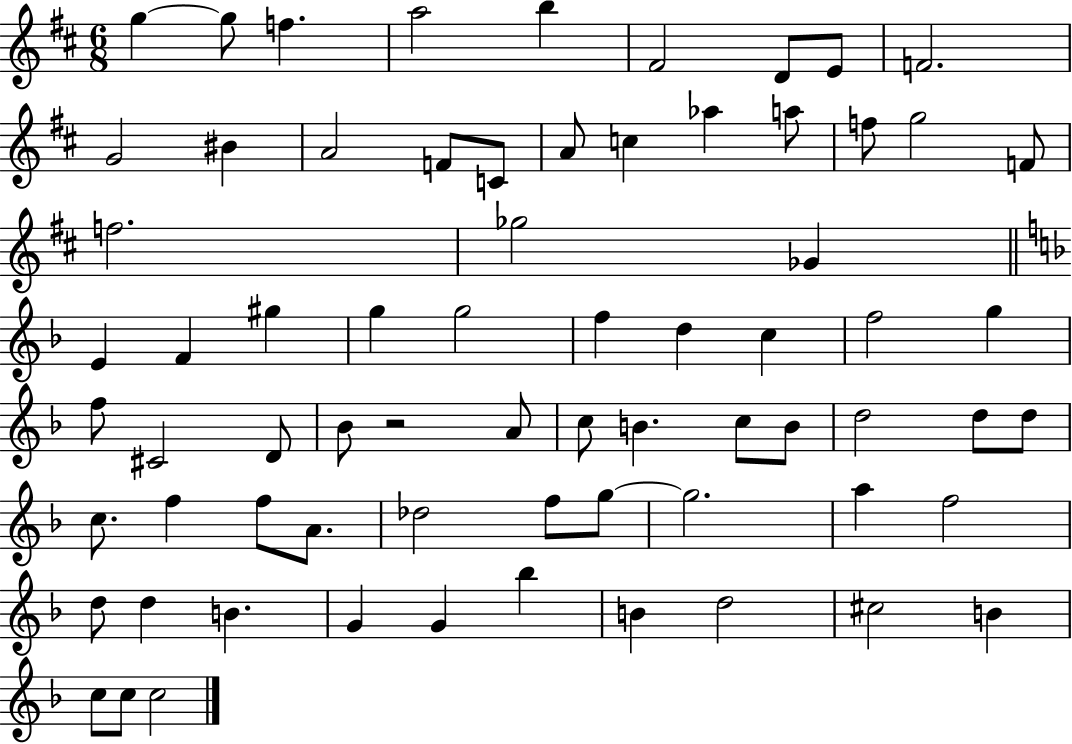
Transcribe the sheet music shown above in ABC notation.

X:1
T:
M:6/8
L:1/8
K:D
g2- g =f3 | a4 b2 | F4 D E | =F6 |
G4 ^B2 | A4 =F =C | A =c2 _a2 =a | =f g4 =F |
=f6 | _g4 _G2 ||
K:F
E2 F2 ^g2 | g2 g4 | f2 d2 c2 | f4 g2 |
f ^C4 D | B z4 A | c =B3 c =B | d4 d d |
c3/2 f2 f A3/2 | _d4 f g- | g6 | a2 f4 |
d d2 =B3 | G2 G2 b2 | =B2 d4 | ^c4 =B2 |
c c c4 |]